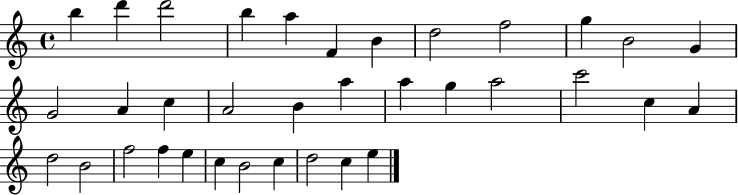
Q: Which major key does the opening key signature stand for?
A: C major